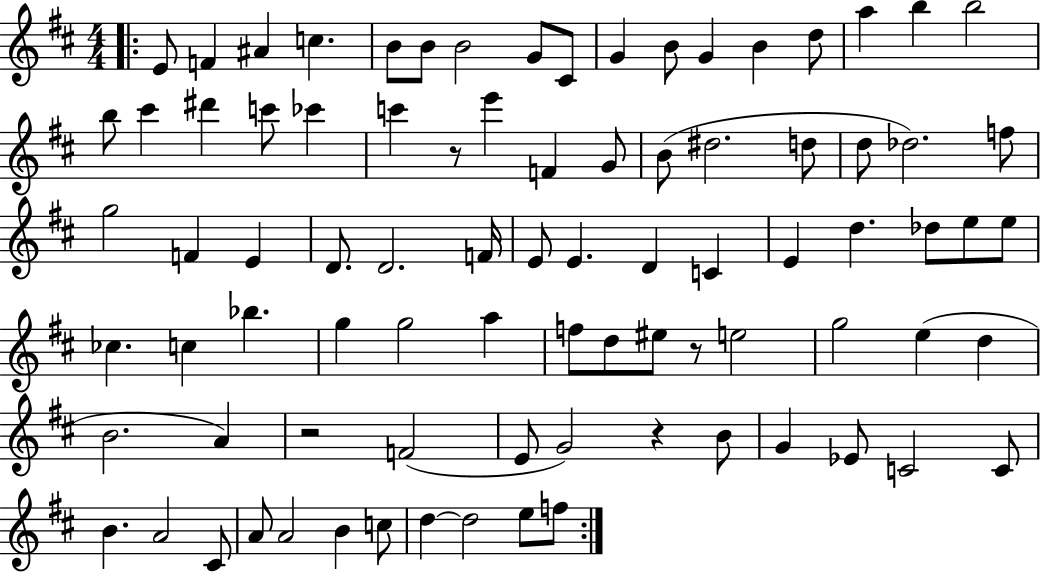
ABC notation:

X:1
T:
M:4/4
L:1/8
K:D
|: E =F2 ^A2 =c3 | B B B4 G C | G2 B G2 B2 d | a2 b2 b4 |
b c'2 ^d'2 =c' _c'2 | =c'2 z e'2 =F2 G | (B ^d6 =d | d _d6) =f |
g4 =F2 E2 | D3/2 D6 =F/2 | E E3 D2 =C2 | E2 d3 _d e e |
_c3 =c2 _b3 | g2 g4 a2 | =f d ^e z =e4 | g4 (e2 d2 |
B6 A2) | z4 (=F4 | E G4) z2 B | G2 _E =C4 =C |
B3 A4 C | A A4 B2 =c | d2- d4 e =f :|